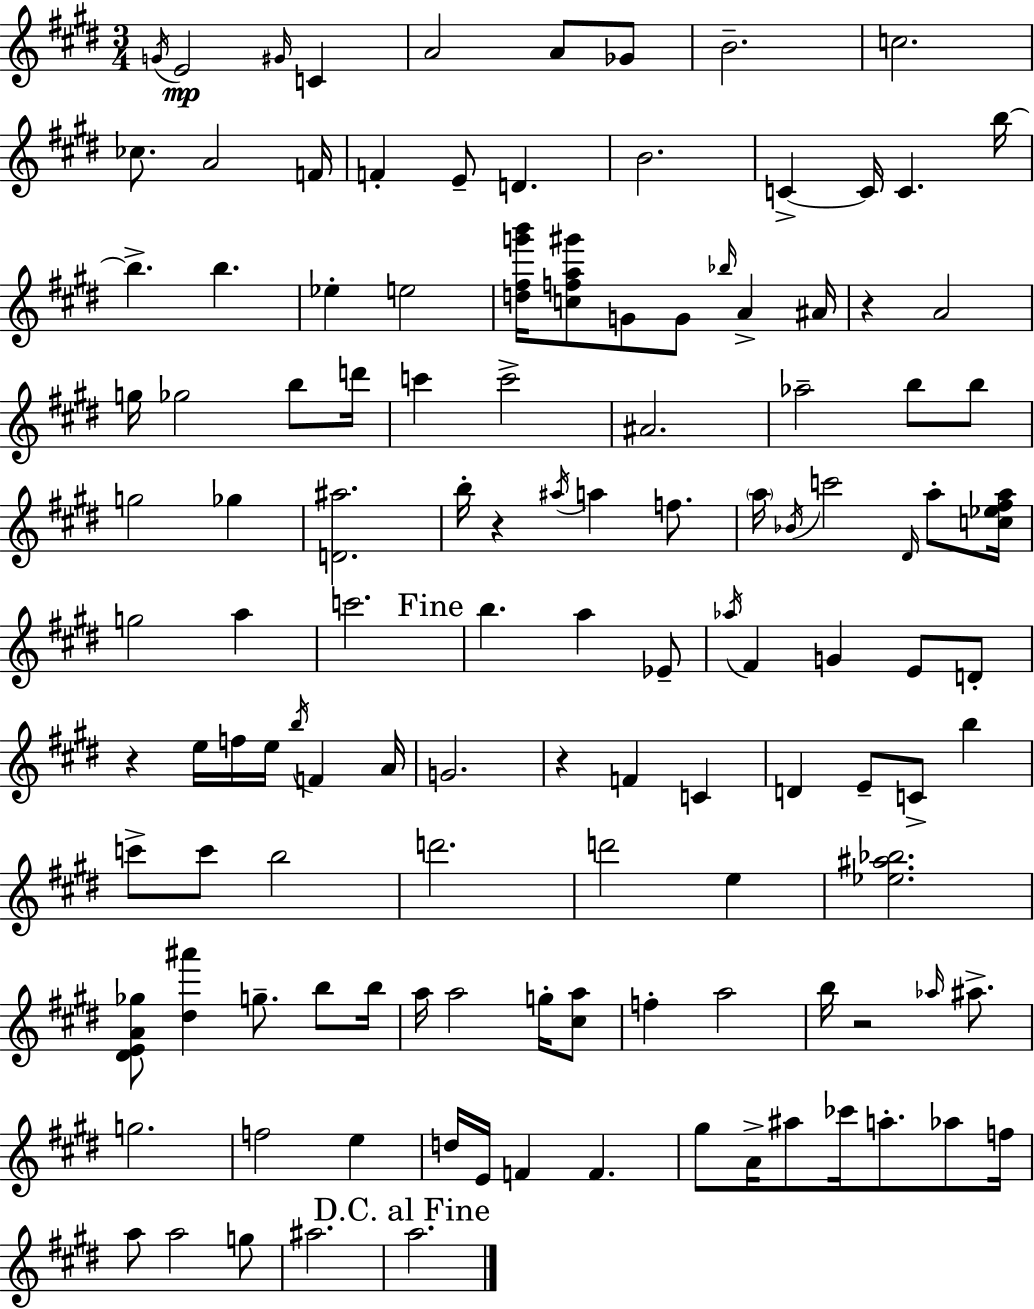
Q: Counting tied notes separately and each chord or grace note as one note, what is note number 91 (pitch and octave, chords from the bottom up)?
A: B5